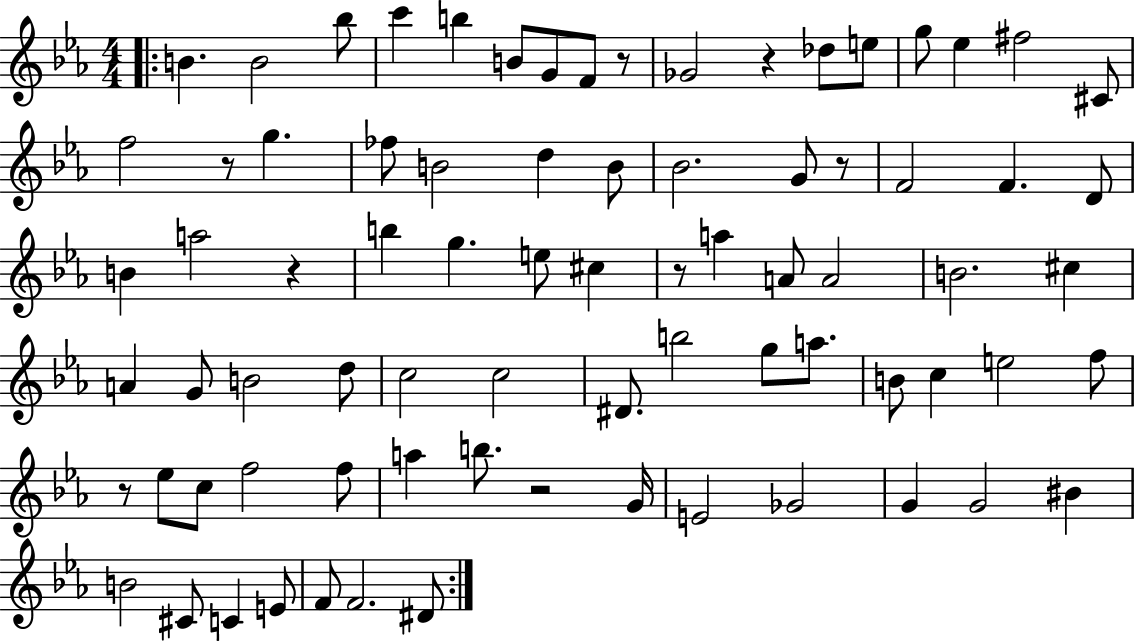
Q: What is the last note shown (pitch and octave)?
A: D#4